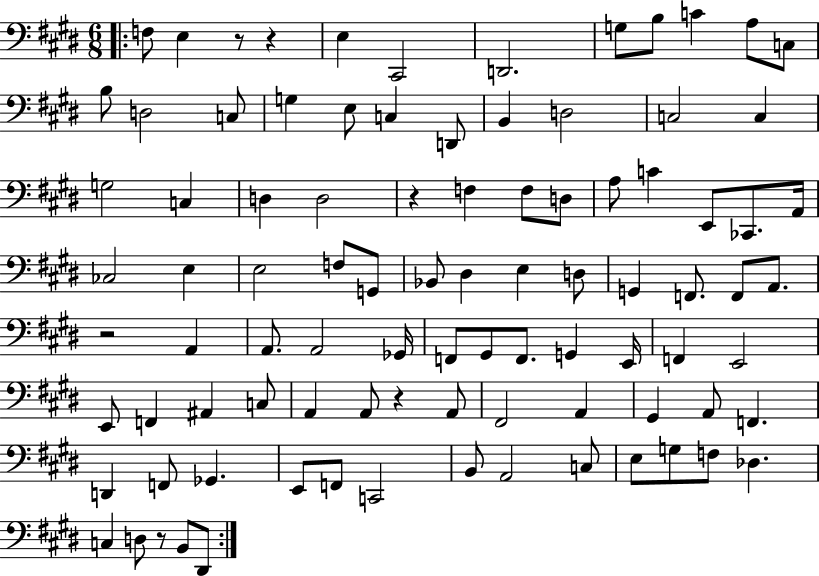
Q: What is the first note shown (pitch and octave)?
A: F3